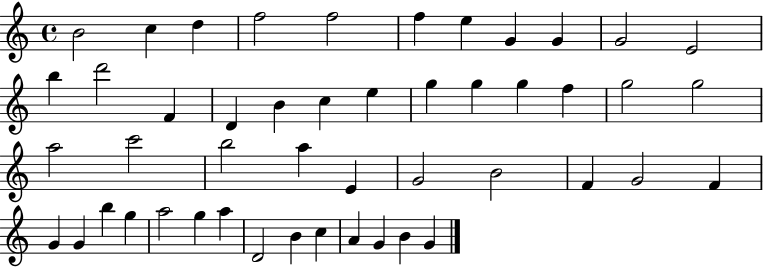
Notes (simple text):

B4/h C5/q D5/q F5/h F5/h F5/q E5/q G4/q G4/q G4/h E4/h B5/q D6/h F4/q D4/q B4/q C5/q E5/q G5/q G5/q G5/q F5/q G5/h G5/h A5/h C6/h B5/h A5/q E4/q G4/h B4/h F4/q G4/h F4/q G4/q G4/q B5/q G5/q A5/h G5/q A5/q D4/h B4/q C5/q A4/q G4/q B4/q G4/q